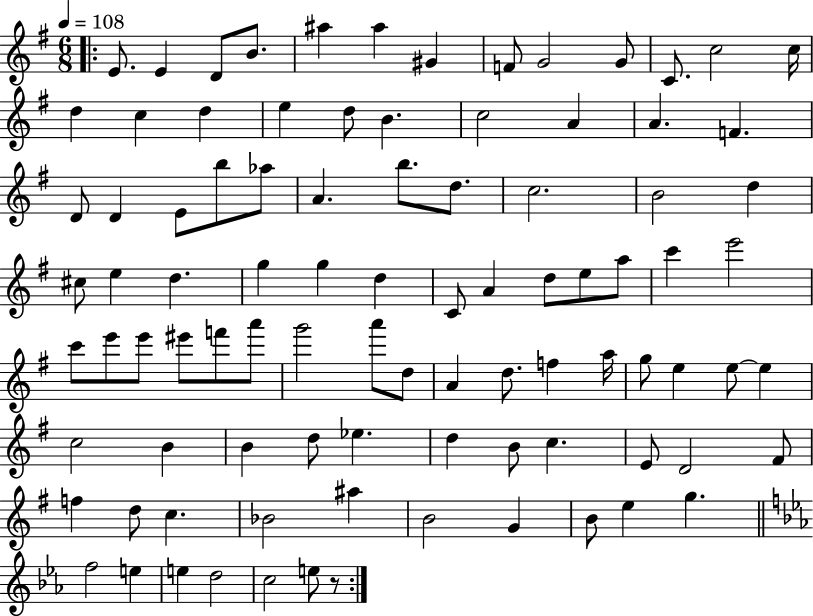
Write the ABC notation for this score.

X:1
T:
M:6/8
L:1/8
Q:1/4=108
K:G
|: E3/2 E2 D B3/2 | ^a2 ^a2 ^G2 | =F G4 G | C3/2 c4 c/2 |
d2 c2 d2 | e2 d B3 | c4 A2 | A3 =F3 |
D D2 E b _a | A3 b3/2 d3/2 | c6 | B4 d2 |
^c e2 d3 | g2 g2 d2 | C A2 d e a | c'2 e'4 |
c' e' e' ^e' =f' a' | g'4 a' d | A2 d3/2 =f2 a/2 | g e2 e- e2 |
c4 B2 | B2 d _e3 | d2 B c3 | E D4 F |
=f2 d c3 | _B4 ^a2 | B4 G2 | B e2 g3 ||
K:Eb
f4 =e2 | =e2 d4 | c4 =e z :|